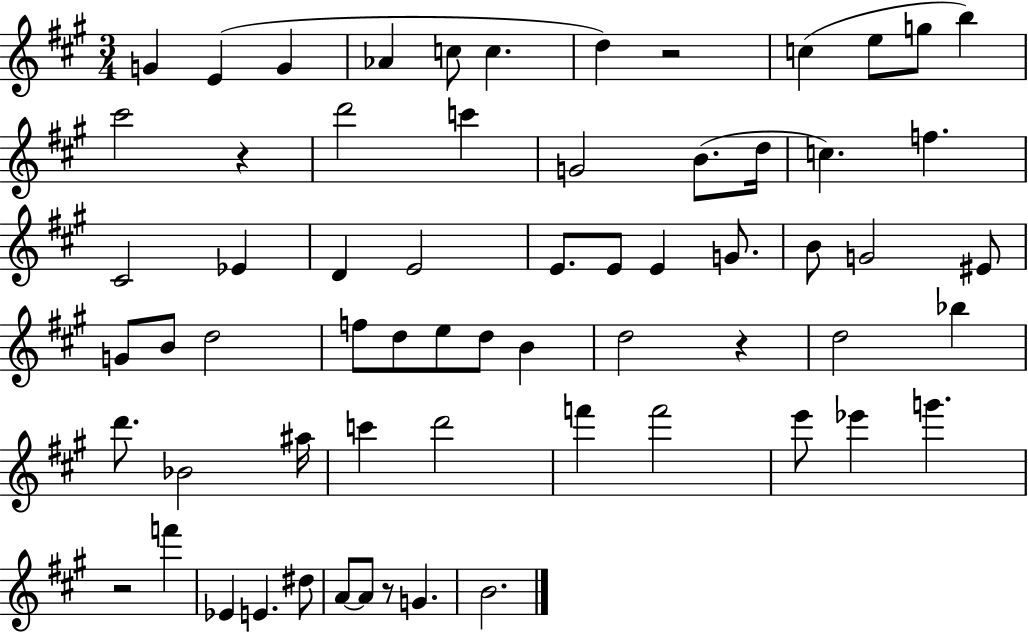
X:1
T:
M:3/4
L:1/8
K:A
=G2 (E2 =G2 | _A2 =c =c3 | d2) z4 | (=c2 e =g b2) |
c'4 z2 | d'4 =c'2 | =G4 (B3/2 d/2 | =c3) =f3 |
C4 _E2 | D2 E4 | E3/2 E E2 =G3/2 | B =G4 ^E |
=G B d4 | =f d e d B2 | d4 z2 | d4 _b2 |
d'3/2 _B4 ^a/2 | =c'2 d'4 | =f'2 =f'4 | e' _e'2 =g'3 |
z4 =f'2 | _E2 =E3 ^d | A- A z =G3 | B6 |]